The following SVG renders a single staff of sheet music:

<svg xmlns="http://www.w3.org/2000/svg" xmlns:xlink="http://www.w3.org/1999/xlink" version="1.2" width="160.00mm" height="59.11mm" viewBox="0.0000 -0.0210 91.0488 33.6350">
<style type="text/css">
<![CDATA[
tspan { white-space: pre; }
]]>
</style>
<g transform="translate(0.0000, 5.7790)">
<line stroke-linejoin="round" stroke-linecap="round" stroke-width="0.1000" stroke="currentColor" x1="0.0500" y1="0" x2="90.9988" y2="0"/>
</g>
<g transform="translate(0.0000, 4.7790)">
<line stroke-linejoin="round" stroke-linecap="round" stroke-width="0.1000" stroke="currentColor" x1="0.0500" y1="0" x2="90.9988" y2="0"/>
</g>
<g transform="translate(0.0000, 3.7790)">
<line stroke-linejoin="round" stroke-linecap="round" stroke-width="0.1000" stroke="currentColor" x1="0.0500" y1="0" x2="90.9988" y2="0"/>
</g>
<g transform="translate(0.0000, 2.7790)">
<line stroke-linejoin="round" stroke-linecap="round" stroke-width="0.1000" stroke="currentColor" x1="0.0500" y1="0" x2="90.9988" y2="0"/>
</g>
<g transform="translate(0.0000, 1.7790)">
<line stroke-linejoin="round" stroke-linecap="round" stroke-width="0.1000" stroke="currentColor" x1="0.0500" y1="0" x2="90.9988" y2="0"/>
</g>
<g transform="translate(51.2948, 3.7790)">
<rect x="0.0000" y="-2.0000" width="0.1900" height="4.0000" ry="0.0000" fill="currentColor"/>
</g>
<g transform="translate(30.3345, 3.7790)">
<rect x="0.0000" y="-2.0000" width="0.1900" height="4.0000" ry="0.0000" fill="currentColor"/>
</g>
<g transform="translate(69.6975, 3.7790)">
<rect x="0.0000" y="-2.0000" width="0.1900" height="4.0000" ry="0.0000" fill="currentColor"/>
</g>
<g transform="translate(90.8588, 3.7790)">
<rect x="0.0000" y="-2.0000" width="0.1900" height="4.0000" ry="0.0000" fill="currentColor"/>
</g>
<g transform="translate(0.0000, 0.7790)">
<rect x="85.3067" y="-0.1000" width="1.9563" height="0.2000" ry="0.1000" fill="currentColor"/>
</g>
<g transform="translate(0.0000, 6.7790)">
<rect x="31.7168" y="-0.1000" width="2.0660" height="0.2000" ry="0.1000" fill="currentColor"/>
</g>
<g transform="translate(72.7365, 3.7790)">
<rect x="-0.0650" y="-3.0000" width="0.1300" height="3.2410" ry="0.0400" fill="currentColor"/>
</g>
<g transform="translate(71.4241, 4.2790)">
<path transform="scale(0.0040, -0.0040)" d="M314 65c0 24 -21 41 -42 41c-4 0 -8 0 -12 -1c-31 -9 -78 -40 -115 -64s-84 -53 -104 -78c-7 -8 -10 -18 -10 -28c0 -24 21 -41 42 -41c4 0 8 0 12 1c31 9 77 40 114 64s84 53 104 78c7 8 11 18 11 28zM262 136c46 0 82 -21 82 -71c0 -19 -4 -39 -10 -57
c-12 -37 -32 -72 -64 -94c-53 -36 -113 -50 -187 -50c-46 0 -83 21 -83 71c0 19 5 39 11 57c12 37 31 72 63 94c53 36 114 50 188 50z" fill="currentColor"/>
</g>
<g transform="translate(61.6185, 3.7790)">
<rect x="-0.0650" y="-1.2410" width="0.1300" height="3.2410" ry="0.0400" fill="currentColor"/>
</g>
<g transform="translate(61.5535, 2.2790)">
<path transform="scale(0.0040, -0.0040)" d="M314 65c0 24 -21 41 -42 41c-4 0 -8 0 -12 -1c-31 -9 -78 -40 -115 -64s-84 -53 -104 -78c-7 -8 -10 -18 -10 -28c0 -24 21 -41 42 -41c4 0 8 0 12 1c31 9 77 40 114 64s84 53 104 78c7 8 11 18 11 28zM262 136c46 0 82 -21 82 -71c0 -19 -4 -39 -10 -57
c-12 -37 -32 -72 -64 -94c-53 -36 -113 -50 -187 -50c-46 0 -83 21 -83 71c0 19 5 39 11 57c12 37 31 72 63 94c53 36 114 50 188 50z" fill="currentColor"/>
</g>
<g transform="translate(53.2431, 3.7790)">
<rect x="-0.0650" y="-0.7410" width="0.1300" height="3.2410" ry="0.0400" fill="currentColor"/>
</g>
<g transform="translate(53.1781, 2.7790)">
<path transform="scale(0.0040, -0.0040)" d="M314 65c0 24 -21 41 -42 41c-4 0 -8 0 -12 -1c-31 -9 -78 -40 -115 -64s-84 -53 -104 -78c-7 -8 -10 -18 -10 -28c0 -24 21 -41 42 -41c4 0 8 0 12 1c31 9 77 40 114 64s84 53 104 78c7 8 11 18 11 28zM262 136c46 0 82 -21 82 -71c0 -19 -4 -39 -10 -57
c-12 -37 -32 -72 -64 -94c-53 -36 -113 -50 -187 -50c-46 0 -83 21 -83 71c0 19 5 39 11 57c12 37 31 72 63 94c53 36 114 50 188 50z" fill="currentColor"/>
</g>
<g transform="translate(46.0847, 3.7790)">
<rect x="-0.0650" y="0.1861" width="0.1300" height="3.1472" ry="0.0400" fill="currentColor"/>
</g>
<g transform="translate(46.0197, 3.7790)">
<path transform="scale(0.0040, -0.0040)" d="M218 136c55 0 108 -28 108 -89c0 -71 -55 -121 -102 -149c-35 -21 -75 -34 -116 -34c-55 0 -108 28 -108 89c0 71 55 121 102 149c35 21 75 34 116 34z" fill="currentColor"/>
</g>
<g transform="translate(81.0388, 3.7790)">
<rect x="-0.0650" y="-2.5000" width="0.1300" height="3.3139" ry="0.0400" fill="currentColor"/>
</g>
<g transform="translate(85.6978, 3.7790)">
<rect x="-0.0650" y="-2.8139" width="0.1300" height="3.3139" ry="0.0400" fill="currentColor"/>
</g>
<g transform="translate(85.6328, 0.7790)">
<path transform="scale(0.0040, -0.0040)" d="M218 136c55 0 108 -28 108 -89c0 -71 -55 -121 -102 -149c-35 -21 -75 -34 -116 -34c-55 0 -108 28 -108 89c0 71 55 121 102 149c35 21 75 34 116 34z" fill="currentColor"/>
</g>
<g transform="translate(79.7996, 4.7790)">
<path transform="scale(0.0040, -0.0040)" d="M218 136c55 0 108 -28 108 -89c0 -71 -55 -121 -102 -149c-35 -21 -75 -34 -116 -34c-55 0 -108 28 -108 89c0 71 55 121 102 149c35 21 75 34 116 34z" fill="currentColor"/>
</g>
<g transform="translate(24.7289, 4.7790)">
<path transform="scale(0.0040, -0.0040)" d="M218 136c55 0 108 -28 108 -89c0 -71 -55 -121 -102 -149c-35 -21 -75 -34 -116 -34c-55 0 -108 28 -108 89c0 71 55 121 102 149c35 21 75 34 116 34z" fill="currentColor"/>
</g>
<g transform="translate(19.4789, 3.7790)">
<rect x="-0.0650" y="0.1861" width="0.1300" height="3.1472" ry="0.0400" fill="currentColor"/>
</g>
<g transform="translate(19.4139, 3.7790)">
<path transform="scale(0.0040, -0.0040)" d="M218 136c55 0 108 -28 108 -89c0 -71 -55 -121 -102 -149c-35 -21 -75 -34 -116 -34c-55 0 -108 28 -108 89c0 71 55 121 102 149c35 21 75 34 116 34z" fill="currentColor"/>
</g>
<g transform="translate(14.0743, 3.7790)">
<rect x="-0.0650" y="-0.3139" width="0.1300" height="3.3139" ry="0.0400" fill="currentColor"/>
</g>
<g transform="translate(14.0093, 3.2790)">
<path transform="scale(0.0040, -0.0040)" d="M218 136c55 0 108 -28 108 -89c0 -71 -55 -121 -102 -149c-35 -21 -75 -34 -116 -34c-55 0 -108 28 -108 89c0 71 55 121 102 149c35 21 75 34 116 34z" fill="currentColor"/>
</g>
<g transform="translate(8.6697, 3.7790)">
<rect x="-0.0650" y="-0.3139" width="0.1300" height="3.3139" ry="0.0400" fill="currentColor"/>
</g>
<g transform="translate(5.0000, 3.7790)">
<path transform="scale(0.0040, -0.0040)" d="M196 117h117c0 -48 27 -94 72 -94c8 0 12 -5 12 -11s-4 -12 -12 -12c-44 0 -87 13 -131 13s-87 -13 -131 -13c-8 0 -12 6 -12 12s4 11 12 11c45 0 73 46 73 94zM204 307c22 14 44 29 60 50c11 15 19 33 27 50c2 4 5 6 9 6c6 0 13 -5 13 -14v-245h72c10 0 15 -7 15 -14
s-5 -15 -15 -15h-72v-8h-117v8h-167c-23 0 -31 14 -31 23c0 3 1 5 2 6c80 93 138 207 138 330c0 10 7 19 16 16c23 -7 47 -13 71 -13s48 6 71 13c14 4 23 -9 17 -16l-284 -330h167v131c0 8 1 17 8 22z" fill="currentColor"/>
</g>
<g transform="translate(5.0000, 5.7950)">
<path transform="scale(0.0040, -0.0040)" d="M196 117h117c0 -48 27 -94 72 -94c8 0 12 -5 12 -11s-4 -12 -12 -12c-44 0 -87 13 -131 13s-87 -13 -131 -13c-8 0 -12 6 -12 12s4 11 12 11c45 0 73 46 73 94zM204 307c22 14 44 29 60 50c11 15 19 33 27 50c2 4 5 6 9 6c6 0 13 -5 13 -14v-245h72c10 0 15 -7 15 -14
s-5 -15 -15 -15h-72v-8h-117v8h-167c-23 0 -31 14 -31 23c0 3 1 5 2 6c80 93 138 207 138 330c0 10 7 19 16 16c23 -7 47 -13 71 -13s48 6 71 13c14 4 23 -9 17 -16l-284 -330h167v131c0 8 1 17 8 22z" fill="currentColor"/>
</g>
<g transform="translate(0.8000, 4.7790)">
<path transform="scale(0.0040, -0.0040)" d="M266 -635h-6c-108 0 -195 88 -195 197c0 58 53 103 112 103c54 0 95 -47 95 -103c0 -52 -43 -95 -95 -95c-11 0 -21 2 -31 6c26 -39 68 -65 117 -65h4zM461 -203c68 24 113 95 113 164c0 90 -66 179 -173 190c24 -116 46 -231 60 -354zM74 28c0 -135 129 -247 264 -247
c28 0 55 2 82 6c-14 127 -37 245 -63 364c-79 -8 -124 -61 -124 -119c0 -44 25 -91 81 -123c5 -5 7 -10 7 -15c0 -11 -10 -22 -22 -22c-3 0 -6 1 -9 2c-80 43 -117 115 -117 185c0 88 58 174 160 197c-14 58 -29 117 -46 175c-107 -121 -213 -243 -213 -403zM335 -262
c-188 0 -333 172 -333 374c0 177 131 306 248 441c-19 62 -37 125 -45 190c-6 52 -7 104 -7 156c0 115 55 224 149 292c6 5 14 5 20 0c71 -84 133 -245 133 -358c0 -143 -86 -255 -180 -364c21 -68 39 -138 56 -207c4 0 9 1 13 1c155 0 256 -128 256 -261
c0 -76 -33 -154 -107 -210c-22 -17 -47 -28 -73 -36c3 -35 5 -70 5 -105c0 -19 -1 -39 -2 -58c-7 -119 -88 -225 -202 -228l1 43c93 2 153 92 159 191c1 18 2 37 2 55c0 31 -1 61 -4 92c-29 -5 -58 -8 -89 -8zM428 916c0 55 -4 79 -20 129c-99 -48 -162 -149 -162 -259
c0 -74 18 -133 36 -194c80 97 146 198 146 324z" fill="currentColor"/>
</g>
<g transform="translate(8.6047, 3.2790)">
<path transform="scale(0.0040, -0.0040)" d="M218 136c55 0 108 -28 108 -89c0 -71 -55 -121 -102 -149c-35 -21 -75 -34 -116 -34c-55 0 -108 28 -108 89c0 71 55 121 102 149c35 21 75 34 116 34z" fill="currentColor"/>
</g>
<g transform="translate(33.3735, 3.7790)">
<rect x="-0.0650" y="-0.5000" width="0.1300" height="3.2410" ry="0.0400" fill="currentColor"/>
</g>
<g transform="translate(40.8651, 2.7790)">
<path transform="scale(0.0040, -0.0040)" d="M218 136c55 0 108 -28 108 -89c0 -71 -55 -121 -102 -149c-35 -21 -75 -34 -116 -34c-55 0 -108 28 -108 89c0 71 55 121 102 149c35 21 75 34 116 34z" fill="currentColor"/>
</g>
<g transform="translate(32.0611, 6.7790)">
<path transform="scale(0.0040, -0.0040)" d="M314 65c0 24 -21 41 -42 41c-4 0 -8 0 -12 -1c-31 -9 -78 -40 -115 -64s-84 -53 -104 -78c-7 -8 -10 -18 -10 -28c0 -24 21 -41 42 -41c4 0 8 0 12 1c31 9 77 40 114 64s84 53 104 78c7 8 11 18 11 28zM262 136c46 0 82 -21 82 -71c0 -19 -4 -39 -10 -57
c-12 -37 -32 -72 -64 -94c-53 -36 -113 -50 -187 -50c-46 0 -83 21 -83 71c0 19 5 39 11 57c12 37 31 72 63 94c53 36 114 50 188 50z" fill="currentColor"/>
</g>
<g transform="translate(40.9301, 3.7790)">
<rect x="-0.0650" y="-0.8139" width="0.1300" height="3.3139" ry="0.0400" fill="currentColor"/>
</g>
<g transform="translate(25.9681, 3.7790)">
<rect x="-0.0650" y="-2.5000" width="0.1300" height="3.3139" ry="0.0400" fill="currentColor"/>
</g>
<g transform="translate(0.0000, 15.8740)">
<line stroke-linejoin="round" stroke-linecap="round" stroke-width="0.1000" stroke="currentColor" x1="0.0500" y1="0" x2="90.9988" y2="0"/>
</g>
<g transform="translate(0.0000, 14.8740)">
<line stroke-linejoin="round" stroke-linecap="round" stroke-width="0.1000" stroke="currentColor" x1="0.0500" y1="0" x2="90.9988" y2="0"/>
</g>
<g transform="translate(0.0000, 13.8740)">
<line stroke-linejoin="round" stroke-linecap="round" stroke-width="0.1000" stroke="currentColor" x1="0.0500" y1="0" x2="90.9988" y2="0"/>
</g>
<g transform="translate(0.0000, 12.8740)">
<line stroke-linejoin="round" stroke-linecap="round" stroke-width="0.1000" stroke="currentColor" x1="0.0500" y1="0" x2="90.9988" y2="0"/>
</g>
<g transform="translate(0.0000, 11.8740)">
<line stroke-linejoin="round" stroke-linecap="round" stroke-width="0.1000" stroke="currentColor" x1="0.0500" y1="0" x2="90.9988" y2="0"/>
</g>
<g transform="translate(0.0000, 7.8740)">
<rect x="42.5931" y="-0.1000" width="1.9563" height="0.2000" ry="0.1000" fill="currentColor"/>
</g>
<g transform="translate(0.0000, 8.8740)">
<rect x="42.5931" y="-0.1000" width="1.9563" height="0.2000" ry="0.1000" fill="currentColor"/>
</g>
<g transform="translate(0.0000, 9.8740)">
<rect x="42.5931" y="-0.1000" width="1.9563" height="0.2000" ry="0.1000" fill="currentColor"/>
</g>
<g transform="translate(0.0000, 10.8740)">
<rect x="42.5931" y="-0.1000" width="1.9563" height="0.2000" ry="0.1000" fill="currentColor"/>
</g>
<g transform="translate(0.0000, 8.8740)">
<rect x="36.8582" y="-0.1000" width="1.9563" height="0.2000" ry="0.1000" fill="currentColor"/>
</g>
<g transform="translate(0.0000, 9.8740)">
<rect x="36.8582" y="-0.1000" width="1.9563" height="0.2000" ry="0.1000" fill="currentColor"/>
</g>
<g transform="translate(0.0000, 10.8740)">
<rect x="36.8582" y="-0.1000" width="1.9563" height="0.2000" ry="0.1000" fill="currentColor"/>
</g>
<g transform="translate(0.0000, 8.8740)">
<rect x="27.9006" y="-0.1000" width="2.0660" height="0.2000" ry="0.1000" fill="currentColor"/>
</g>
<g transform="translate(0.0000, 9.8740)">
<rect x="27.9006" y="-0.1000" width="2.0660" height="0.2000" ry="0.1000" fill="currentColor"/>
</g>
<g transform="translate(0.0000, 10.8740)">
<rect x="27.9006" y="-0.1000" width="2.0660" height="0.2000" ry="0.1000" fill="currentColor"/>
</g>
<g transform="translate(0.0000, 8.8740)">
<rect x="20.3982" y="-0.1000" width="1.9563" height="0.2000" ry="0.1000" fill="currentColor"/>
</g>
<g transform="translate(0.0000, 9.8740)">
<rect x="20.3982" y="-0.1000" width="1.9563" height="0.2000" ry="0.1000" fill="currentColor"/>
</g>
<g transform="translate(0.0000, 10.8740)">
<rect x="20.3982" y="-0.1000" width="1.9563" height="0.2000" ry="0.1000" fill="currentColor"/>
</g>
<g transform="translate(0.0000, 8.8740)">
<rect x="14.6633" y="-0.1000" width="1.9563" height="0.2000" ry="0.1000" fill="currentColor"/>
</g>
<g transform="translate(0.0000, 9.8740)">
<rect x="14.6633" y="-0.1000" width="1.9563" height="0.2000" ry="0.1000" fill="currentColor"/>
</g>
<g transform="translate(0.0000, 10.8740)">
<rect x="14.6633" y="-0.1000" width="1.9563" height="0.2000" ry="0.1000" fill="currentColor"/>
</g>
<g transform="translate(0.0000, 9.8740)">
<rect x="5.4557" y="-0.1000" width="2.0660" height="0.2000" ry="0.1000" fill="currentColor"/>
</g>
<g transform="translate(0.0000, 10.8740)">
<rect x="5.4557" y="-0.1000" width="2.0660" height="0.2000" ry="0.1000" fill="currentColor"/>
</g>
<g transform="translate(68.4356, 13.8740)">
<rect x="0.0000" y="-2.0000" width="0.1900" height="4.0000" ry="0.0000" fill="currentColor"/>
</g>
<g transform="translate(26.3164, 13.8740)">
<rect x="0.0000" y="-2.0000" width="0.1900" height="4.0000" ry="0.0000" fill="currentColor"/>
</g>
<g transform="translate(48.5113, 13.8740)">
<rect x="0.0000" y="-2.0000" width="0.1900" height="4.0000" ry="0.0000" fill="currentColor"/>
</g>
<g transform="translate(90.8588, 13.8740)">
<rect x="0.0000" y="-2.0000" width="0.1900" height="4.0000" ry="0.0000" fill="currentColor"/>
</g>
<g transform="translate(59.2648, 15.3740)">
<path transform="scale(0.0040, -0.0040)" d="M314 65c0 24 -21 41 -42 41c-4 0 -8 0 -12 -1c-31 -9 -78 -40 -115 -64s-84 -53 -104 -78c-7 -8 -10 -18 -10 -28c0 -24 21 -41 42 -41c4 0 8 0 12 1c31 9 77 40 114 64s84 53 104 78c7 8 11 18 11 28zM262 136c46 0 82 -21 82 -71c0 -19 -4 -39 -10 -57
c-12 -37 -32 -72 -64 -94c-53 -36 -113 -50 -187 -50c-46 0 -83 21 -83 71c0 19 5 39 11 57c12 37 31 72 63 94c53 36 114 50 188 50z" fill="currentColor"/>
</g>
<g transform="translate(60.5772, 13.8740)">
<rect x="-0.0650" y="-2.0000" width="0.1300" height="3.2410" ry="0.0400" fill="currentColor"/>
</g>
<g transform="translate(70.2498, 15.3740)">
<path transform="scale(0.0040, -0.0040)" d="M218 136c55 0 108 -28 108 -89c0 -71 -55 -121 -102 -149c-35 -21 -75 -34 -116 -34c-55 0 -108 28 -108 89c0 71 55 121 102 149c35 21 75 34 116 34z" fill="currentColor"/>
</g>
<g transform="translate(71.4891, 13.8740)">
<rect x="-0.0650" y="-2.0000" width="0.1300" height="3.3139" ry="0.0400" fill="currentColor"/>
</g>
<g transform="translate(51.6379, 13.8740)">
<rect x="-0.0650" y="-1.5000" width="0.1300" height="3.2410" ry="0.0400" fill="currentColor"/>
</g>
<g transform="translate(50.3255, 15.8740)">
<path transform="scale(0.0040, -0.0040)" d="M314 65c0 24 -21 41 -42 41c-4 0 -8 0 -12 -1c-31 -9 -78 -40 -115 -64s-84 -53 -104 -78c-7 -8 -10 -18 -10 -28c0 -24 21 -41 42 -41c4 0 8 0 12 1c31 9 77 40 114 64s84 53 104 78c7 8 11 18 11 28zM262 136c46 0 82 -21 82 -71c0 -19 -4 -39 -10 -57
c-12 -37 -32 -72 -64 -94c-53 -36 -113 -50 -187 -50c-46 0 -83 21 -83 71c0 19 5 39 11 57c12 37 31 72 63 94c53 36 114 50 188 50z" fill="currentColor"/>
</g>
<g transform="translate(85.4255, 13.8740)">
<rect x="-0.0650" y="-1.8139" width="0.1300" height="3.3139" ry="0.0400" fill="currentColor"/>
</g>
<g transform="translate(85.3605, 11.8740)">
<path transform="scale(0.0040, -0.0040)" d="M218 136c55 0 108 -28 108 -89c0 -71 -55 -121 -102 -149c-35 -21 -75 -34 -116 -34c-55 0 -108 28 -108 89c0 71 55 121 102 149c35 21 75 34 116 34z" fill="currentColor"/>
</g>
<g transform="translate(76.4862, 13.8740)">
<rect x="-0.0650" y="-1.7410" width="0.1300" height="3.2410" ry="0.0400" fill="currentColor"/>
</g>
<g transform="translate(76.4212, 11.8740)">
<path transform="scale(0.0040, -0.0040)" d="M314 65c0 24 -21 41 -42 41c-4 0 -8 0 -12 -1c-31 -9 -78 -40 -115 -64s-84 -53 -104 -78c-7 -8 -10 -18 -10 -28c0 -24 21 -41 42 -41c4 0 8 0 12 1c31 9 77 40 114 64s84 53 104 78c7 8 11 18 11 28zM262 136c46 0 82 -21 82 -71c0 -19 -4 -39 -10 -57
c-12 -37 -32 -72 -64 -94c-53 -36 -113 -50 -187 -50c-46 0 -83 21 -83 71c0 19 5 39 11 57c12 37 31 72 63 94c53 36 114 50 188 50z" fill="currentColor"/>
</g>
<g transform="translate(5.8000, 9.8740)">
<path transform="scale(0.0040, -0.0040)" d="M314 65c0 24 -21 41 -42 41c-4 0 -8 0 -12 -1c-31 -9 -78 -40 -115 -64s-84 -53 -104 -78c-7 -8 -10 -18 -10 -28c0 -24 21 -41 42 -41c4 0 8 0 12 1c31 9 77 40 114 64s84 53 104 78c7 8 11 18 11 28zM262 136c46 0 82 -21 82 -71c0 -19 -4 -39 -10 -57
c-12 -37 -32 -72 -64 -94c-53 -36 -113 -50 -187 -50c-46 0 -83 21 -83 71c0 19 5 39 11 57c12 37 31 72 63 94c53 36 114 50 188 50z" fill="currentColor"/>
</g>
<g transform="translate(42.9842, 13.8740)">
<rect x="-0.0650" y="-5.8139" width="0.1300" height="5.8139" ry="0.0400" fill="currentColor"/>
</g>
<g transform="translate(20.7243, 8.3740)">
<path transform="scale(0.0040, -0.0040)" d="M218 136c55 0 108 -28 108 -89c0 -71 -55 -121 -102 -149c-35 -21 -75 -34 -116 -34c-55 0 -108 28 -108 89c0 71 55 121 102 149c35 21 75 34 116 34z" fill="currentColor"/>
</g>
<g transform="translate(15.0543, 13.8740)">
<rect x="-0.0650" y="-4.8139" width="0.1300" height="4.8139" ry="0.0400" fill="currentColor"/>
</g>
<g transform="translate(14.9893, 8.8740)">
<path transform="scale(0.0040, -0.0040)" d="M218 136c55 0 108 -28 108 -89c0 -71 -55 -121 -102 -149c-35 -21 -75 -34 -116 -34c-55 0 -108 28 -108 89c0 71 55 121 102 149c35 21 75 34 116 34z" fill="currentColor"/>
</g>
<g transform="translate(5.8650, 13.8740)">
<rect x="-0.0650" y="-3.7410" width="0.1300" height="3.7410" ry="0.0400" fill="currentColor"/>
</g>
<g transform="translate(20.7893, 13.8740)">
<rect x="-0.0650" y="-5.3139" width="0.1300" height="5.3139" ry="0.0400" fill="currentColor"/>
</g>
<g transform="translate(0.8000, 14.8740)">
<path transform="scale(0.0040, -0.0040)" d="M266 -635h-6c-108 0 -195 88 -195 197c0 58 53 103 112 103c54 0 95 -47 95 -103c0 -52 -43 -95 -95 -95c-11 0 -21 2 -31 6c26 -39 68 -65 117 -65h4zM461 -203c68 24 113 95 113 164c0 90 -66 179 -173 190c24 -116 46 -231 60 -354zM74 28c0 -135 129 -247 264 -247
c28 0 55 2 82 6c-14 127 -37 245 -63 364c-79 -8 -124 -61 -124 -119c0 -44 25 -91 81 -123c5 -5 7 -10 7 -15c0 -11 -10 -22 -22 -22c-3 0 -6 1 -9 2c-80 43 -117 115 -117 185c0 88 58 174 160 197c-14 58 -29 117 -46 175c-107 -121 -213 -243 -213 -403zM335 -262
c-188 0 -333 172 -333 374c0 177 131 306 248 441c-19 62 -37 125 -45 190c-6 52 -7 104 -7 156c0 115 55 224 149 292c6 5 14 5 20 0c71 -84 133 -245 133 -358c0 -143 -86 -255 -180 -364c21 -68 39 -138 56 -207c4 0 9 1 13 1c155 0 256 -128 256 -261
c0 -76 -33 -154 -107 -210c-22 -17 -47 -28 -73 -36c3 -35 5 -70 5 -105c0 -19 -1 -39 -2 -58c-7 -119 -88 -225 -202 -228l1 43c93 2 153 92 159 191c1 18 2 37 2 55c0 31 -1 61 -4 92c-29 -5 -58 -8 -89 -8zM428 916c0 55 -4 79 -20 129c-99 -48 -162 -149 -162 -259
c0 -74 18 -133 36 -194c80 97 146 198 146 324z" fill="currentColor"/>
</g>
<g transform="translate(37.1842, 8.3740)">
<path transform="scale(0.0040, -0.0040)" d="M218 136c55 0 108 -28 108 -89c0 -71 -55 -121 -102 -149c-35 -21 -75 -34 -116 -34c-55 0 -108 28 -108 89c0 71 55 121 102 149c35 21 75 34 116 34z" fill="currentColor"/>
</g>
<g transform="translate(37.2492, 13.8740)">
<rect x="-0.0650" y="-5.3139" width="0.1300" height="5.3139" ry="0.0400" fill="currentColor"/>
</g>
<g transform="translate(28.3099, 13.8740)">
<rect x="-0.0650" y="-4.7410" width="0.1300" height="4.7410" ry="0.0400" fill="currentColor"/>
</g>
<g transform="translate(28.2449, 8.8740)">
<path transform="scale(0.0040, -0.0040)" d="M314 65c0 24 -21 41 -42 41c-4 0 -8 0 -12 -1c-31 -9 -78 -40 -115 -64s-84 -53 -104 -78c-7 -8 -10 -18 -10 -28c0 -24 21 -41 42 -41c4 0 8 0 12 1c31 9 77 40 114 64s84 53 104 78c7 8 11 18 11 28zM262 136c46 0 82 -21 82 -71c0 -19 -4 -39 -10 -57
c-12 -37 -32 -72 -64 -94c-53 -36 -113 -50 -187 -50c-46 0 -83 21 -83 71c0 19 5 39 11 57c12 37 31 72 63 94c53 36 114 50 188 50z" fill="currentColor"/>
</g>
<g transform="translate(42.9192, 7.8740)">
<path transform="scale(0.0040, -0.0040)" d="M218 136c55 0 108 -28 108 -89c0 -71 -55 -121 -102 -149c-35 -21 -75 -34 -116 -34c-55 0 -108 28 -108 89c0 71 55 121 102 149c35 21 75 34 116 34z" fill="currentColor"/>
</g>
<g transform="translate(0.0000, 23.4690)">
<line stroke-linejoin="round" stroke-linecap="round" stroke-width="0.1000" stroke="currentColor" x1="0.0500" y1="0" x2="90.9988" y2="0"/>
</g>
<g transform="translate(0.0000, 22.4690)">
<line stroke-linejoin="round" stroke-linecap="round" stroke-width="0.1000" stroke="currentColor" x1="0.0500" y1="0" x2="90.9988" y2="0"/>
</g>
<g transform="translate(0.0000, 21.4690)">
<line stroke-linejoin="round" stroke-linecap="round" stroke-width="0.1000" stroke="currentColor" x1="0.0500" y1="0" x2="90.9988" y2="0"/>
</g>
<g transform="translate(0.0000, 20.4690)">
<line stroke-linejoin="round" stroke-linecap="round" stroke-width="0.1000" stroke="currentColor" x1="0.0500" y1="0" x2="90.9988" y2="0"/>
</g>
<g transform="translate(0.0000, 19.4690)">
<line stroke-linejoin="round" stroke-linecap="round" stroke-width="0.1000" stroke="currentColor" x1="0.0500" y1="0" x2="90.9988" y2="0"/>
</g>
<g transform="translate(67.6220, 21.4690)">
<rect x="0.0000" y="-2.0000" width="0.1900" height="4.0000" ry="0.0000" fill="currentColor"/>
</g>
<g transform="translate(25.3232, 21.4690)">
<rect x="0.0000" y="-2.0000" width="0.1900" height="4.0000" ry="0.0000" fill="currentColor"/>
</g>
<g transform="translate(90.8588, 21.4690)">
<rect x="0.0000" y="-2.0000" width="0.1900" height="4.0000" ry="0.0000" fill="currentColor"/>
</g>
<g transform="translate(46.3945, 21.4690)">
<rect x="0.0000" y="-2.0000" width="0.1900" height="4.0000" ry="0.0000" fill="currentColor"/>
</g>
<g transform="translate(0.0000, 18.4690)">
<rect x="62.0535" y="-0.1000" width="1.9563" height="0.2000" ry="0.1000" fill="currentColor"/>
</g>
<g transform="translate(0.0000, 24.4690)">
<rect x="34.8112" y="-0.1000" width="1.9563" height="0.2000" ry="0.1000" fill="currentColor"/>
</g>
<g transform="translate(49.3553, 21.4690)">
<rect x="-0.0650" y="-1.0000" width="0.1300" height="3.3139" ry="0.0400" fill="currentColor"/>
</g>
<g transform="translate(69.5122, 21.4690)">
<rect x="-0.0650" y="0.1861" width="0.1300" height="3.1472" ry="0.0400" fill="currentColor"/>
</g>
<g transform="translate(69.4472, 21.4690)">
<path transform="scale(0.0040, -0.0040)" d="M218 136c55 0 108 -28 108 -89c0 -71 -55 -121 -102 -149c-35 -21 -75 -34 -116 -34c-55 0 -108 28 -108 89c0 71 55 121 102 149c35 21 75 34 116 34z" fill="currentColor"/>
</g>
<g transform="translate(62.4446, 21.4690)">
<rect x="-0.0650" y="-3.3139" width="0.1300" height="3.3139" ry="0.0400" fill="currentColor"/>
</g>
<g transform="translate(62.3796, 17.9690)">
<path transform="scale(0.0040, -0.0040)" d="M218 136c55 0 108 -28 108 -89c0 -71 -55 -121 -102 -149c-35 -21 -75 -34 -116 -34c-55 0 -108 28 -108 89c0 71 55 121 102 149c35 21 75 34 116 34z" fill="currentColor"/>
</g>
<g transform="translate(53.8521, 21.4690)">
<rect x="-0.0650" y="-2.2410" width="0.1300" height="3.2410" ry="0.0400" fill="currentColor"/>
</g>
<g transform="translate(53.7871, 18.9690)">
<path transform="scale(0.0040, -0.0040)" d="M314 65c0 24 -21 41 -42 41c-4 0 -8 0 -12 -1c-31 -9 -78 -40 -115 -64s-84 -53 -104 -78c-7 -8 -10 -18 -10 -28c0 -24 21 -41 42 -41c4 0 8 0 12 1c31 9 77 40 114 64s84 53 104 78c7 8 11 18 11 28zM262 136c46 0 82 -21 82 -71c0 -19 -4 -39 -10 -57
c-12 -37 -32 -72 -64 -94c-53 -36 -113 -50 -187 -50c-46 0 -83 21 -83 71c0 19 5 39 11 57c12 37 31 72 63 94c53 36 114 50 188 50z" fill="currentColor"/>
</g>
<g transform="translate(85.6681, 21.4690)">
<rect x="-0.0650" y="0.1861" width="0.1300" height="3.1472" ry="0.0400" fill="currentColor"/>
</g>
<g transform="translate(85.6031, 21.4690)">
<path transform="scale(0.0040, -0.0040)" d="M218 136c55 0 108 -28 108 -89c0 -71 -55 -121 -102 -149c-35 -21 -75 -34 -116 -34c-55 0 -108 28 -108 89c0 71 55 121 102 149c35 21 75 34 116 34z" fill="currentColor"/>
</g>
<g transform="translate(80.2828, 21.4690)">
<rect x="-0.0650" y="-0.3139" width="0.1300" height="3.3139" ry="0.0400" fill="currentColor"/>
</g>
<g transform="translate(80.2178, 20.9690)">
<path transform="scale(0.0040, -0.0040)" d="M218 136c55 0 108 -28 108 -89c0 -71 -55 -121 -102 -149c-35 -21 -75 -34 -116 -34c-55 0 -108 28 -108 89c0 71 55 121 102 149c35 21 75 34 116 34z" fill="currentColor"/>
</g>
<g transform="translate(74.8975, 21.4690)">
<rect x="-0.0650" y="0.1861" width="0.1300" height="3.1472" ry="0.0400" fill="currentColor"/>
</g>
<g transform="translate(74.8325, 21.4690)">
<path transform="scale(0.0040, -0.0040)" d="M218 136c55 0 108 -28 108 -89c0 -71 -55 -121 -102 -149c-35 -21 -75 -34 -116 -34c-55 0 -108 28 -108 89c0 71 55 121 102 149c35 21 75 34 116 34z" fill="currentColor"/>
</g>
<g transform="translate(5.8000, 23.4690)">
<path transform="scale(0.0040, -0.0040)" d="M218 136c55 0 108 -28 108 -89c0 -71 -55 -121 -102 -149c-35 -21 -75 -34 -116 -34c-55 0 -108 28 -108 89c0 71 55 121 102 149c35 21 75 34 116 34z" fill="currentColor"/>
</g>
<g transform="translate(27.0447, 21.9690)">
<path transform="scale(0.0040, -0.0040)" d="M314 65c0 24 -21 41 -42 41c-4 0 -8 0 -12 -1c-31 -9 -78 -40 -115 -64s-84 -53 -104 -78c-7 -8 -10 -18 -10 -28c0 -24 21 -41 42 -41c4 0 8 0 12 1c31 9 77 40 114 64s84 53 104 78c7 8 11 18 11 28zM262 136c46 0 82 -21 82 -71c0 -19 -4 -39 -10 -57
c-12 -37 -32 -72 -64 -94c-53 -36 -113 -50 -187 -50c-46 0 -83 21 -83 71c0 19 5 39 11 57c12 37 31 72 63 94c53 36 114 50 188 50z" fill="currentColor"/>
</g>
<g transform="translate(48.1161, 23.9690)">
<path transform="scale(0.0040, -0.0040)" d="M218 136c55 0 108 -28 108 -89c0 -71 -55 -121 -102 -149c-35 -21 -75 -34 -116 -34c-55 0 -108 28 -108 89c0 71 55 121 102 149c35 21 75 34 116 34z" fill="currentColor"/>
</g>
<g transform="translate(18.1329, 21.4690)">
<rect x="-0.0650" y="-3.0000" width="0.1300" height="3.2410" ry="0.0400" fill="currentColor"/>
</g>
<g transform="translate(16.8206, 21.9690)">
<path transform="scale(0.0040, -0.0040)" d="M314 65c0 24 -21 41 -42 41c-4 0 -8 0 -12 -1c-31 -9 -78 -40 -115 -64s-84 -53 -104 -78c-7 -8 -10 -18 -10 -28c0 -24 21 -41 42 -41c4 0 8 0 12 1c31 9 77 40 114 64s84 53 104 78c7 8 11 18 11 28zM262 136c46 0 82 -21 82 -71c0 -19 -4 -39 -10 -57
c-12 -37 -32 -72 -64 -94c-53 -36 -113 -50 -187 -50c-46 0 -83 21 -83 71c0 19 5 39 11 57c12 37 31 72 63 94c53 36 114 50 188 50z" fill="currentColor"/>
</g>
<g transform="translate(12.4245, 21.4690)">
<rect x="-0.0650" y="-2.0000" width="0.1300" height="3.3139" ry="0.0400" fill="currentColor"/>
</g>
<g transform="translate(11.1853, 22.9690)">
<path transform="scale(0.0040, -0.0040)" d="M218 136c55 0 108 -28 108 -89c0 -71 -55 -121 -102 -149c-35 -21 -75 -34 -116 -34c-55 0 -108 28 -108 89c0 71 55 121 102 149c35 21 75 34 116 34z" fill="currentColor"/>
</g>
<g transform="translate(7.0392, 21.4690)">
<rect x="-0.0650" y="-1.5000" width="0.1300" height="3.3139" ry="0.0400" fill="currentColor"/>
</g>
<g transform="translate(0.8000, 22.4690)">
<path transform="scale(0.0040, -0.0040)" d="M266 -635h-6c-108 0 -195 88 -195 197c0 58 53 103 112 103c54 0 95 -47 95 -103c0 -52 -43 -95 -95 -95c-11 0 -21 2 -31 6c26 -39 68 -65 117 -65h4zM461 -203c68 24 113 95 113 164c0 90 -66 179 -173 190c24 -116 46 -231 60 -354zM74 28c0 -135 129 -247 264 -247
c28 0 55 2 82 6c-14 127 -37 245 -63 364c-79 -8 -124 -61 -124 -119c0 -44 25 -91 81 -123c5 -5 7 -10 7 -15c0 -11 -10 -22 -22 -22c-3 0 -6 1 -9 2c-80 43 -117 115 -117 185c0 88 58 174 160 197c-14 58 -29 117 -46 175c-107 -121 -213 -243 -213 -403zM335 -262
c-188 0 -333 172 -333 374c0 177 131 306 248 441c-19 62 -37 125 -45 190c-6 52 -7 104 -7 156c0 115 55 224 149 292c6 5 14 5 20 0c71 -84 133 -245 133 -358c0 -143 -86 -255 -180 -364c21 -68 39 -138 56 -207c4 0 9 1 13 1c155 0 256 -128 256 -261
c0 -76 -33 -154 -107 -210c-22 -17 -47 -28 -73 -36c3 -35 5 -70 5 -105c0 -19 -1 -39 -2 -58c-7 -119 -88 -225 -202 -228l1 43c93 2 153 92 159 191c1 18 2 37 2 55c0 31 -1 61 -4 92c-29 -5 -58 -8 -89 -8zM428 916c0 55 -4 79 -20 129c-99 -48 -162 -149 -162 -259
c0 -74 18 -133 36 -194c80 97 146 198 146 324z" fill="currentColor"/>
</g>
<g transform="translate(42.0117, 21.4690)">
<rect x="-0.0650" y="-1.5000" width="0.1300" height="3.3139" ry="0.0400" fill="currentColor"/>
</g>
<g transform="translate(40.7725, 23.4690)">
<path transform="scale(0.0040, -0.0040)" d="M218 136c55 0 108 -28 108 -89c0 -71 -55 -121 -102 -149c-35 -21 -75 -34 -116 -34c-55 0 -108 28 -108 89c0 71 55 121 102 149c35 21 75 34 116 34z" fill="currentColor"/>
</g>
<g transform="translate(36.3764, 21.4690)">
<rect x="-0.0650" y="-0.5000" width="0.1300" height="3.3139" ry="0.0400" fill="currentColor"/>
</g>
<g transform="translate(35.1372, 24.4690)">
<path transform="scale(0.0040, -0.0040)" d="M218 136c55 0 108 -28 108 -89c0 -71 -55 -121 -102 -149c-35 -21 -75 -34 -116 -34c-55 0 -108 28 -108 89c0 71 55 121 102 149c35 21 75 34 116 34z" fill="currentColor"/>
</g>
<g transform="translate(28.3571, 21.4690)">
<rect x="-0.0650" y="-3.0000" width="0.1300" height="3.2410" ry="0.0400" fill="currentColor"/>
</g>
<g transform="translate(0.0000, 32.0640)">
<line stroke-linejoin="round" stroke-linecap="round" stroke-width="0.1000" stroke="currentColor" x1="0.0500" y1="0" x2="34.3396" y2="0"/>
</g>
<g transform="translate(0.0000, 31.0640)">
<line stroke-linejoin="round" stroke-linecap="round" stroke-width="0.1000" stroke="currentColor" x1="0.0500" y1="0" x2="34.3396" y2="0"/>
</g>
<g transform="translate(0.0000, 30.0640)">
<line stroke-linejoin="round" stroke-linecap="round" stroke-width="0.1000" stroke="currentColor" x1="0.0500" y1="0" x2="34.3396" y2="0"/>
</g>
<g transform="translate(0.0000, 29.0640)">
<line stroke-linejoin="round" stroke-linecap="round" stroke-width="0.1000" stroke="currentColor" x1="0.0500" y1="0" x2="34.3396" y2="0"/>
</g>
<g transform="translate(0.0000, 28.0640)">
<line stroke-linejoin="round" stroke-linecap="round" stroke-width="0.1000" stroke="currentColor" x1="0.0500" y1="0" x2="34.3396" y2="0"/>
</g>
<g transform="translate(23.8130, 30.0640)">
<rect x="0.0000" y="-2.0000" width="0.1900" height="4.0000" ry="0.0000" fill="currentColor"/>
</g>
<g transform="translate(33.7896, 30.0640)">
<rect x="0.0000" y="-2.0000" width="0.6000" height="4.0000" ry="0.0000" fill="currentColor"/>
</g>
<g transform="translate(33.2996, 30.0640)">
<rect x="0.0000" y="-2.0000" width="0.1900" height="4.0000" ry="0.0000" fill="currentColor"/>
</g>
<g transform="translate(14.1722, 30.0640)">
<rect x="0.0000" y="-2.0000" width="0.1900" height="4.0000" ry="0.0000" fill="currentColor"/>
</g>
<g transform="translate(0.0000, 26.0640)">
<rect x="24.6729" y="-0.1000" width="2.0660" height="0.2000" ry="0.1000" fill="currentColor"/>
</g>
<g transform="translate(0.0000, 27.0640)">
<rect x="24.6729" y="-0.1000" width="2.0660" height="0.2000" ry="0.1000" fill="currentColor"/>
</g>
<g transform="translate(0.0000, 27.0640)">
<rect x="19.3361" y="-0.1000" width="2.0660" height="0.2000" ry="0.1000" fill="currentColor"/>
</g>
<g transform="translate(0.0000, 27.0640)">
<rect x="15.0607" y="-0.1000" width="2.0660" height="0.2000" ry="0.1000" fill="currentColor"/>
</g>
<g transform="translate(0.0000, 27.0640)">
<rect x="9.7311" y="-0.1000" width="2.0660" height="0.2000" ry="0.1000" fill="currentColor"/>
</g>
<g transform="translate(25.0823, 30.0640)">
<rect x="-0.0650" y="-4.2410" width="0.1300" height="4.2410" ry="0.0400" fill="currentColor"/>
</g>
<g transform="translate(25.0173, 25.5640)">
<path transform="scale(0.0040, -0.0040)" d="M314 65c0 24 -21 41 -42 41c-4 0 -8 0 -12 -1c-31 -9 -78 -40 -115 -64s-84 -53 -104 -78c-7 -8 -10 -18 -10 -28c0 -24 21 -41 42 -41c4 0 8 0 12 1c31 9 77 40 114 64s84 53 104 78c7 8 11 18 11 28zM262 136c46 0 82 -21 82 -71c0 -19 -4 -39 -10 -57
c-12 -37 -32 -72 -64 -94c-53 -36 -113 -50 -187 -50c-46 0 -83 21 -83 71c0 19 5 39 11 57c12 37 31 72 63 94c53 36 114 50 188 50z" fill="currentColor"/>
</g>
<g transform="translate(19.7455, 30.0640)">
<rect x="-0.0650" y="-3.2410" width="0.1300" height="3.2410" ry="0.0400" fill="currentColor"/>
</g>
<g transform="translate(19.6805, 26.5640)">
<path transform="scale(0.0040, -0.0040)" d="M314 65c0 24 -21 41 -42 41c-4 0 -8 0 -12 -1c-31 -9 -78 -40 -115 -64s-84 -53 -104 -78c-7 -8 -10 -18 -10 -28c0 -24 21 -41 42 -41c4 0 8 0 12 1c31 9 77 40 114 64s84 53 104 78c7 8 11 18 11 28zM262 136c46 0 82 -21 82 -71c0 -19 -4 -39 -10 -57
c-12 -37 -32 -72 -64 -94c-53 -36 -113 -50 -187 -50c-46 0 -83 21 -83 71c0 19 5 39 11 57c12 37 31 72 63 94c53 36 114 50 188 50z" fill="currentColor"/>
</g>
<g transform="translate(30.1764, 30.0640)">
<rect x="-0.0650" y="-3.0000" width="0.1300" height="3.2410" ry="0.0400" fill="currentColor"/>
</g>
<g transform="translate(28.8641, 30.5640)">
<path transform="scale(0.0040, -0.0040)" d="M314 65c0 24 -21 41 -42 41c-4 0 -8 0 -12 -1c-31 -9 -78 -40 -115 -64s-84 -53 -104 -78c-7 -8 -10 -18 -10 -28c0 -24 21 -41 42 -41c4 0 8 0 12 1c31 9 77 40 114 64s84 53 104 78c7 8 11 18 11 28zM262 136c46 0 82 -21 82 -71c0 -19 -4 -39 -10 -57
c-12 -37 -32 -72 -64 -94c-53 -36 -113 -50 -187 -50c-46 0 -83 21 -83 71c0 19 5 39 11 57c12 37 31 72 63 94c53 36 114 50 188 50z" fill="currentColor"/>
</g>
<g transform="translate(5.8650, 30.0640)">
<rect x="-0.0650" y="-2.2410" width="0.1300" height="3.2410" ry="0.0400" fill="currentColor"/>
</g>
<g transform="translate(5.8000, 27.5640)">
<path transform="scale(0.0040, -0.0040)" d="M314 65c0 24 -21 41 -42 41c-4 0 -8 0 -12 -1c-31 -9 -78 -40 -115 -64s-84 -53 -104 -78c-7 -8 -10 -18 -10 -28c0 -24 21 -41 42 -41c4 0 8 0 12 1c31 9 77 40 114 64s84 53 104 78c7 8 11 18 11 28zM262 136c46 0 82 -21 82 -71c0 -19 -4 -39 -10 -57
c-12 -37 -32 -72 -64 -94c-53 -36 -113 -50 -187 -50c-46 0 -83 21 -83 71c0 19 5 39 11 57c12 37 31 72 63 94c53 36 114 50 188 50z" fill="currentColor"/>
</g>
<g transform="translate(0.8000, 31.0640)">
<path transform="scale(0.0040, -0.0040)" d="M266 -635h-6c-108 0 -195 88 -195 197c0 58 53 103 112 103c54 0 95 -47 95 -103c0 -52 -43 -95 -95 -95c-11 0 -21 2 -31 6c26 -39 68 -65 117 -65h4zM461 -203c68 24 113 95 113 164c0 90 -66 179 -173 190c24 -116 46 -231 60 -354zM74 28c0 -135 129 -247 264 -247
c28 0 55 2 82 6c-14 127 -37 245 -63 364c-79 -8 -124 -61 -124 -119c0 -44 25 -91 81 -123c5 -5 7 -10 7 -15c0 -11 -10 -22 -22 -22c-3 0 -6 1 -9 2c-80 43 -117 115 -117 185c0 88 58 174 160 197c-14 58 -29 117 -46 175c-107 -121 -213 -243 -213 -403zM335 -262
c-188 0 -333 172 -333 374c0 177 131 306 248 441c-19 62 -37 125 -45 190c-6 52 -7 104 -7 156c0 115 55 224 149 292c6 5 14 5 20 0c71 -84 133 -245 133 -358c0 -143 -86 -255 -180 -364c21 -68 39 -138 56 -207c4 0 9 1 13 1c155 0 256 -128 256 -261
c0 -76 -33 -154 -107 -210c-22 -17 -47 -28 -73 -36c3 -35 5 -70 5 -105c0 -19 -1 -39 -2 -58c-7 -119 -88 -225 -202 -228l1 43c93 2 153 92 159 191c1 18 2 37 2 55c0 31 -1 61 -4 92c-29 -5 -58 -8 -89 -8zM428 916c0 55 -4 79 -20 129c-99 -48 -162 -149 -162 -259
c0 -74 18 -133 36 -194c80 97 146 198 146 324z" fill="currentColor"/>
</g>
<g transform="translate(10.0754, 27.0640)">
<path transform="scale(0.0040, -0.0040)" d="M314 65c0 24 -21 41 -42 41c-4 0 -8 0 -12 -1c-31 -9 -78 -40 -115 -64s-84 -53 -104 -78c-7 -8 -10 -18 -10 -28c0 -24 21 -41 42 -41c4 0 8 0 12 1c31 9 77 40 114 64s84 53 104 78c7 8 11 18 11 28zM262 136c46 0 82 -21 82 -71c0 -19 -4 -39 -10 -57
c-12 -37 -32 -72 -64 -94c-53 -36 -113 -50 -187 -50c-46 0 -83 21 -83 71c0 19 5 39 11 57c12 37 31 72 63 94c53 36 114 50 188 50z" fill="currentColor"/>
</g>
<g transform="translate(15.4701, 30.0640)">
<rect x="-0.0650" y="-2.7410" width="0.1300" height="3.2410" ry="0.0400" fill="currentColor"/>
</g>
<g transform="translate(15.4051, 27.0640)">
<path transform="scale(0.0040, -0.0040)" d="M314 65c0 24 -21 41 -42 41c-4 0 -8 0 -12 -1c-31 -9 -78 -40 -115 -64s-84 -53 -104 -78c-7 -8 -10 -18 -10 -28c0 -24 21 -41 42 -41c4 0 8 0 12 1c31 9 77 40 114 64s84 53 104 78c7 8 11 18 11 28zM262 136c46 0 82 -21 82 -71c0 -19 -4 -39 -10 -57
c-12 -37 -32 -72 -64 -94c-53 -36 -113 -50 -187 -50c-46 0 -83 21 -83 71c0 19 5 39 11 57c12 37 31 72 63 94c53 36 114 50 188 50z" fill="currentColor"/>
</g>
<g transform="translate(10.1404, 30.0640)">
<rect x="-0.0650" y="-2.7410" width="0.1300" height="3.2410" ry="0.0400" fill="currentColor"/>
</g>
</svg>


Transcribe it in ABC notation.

X:1
T:
M:4/4
L:1/8
K:C
c2 c2 B2 G2 | C4 d2 B2 | d4 e4 | A4 G2 a2 |
c'4 e'2 f'2 | e'4 f'2 g'2 | E4 F4 | F2 f4 f2 |
E2 F2 A4 | A4 C2 E2 | D2 g4 b2 | B2 B2 c2 B2 |
g4 a4 | a4 b4 | d'4 A4 |]